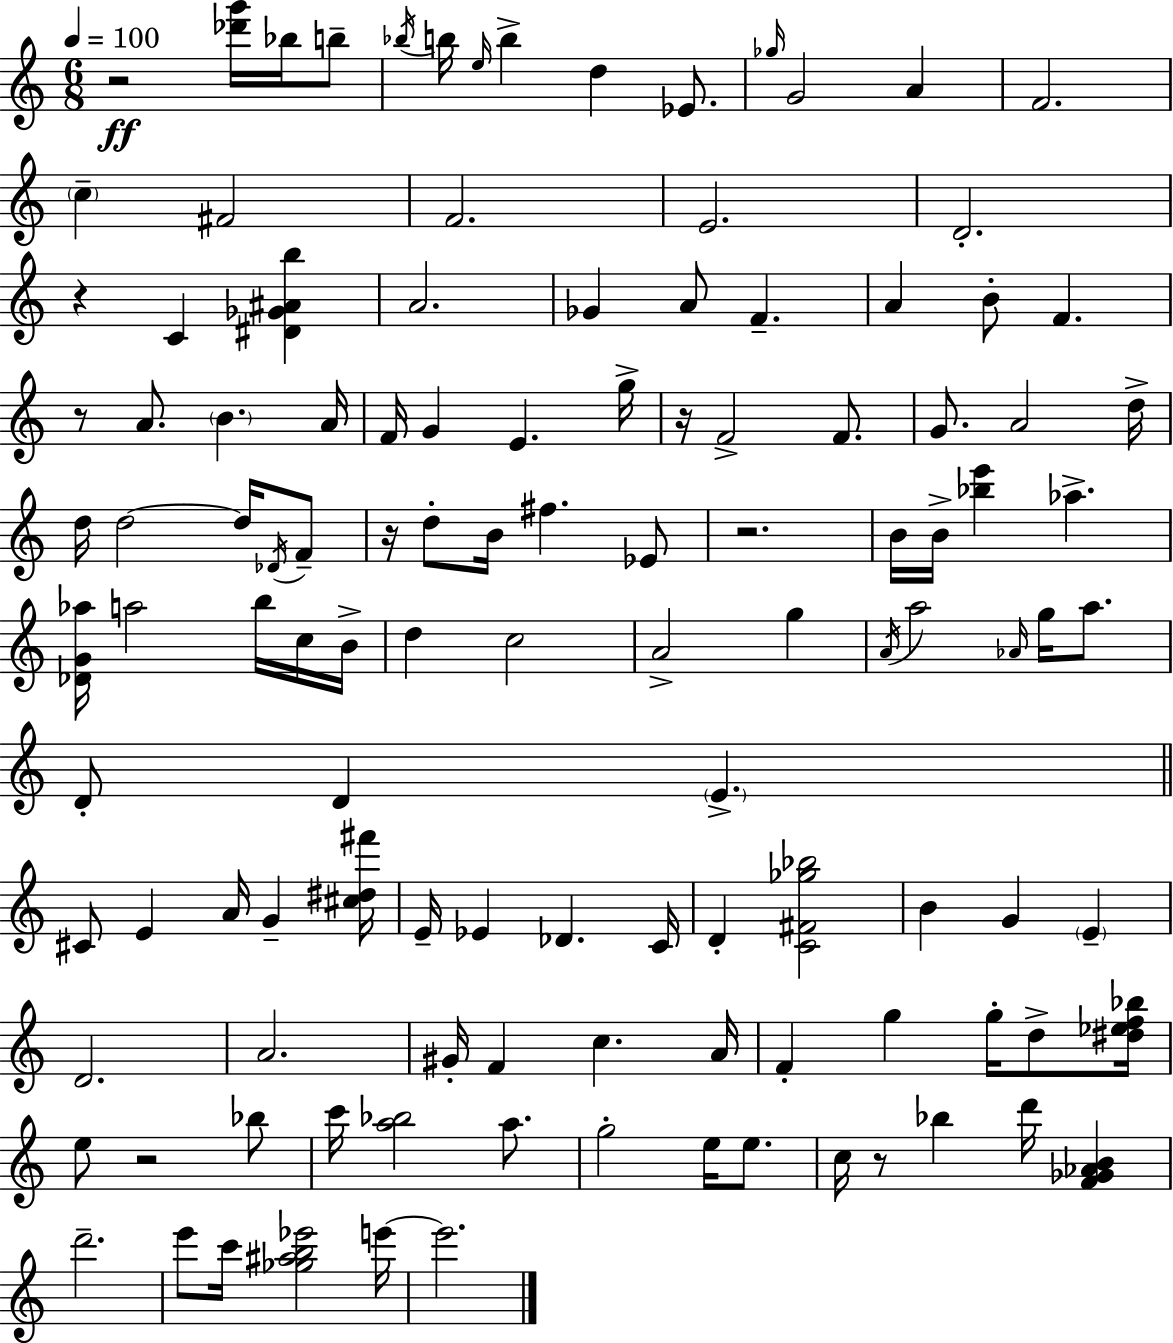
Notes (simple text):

R/h [Db6,G6]/s Bb5/s B5/e {Bb5/s} B5/s {E5/s} B5/q D5/q Eb4/e. {Gb5/s} G4/h A4/q F4/h. C5/q F#4/h F4/h. E4/h. D4/h. R/q C4/q [D#4,Gb4,A#4,B5]/q A4/h. Gb4/q A4/e F4/q. A4/q B4/e F4/q. R/e A4/e. B4/q. A4/s F4/s G4/q E4/q. G5/s R/s F4/h F4/e. G4/e. A4/h D5/s D5/s D5/h D5/s {Db4/s} F4/e R/s D5/e B4/s F#5/q. Eb4/e R/h. B4/s B4/s [Bb5,E6]/q Ab5/q. [Db4,G4,Ab5]/s A5/h B5/s C5/s B4/s D5/q C5/h A4/h G5/q {A4/s} A5/h {Ab4/s} G5/s A5/e. D4/e D4/q E4/q. C#4/e E4/q A4/s G4/q [C#5,D#5,F#6]/s E4/s Eb4/q Db4/q. C4/s D4/q [C4,F#4,Gb5,Bb5]/h B4/q G4/q E4/q D4/h. A4/h. G#4/s F4/q C5/q. A4/s F4/q G5/q G5/s D5/e [D#5,Eb5,F5,Bb5]/s E5/e R/h Bb5/e C6/s [A5,Bb5]/h A5/e. G5/h E5/s E5/e. C5/s R/e Bb5/q D6/s [F4,Gb4,Ab4,B4]/q D6/h. E6/e C6/s [Gb5,A#5,B5,Eb6]/h E6/s E6/h.